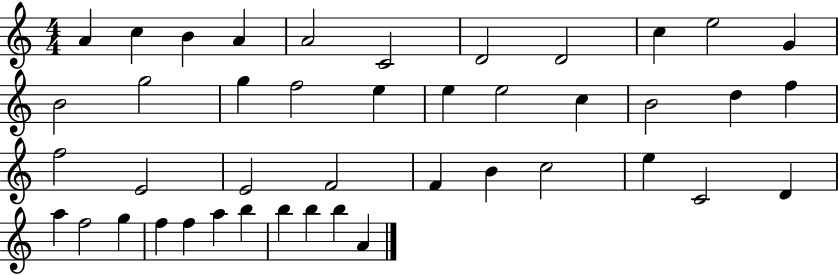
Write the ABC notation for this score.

X:1
T:
M:4/4
L:1/8
K:C
A2 c2 B2 A2 | A4 C4 | D4 D4 | c2 e4 G2 |
B4 g4 | g2 f4 e2 | e2 e4 c2 | B4 d2 f2 |
f4 E4 | E4 F4 | F2 B2 c4 | e2 C4 D2 |
a2 f4 g2 | f2 f2 a2 b2 | b2 b2 b2 A2 |]